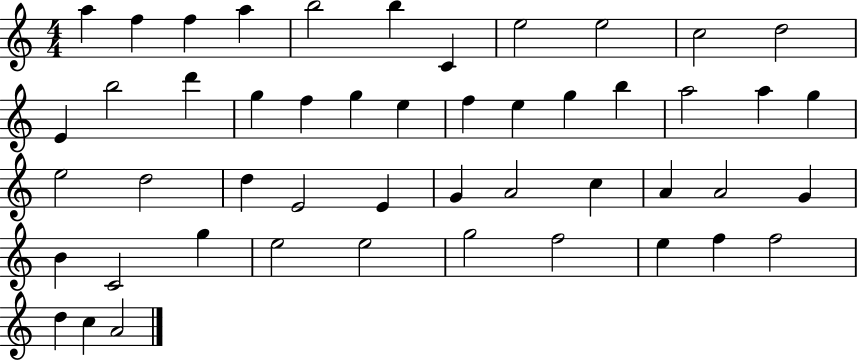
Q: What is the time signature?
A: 4/4